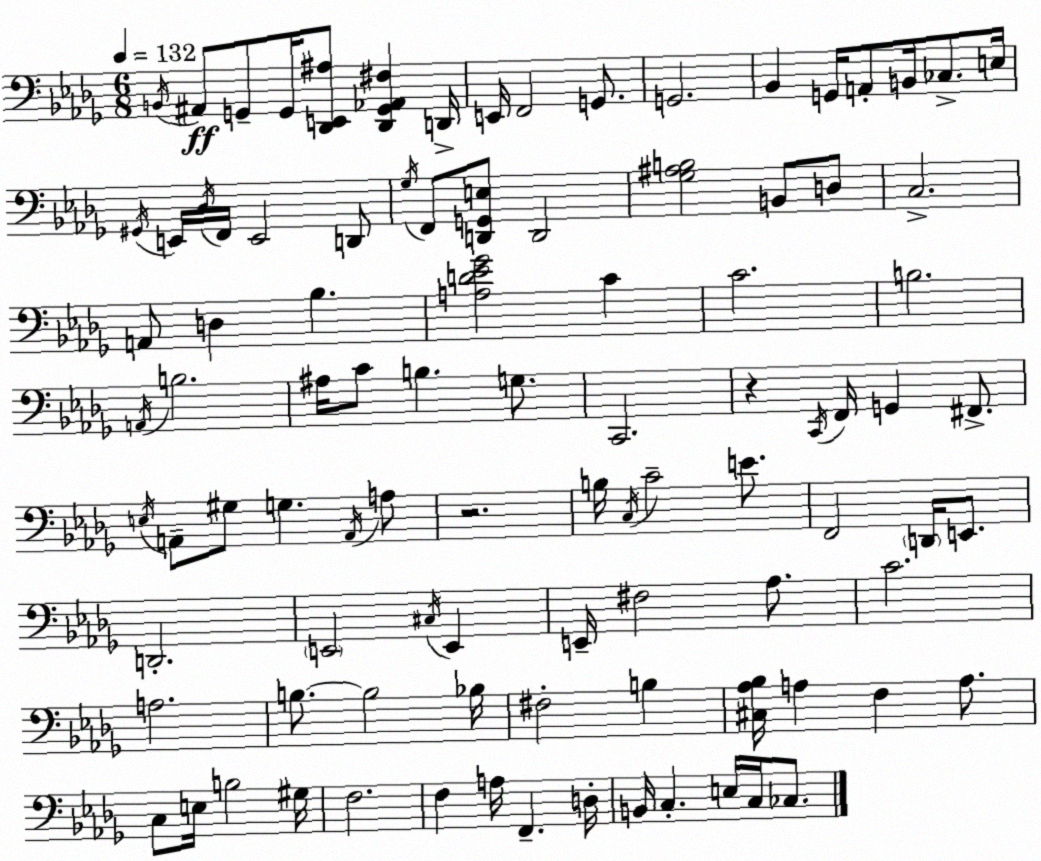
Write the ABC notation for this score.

X:1
T:
M:6/8
L:1/8
Q:1/4=132
K:Bbm clef=bass
{/=B,,/2} !ff!^A,, !tenuto!=G,, =G,,/2 [D,,=E,,^A,] [D,,=G,,_A,,^F,]2 !accent!=D,,/2 | =E,,/2 F,,4 =G,,3/2 | =G,,6 | B,,2 =G,,/2 .=A,, =B,,/2 !accent!_C,3/2 =E,/2 |
{/^G,,/2} =E,,/2 {/D,/2} F,,/2 =E,,4 =D,, | {/G,/2} F,, [=D,,=G,,=E,] =D,,4 | [G,^A,=B,]4 =B,, =D, | !accent!C,6 |
=A,, =D,2 B,3 | [=A,=DEG]4 C2 | C6 | =B,6 |
{/=A,,/2} =B,6 | ^A,/2 C =B,3 =G,3/2 | C,,6 | z2 {/C,,/2} F,,/2 =G,,2 !accent!^F,,3/2 |
{/=E,/2} !tenuto!=A,, ^G, =G,3 {/=A,,/2} =A, | z6 | =B,/2 {/C,/2} !tenuto!C4 =E3/2 | F,,4 =D,,/2 =E,,3/2 |
.=D,,6 | =E,,4 {/^C,/2} =E,,2 | !tenuto!=E,,/2 ^F,4 A,3/2 | C6 |
=A,6 | =B,3/2- =B,4 _B,/2 | .^F,4 =B,2 | [^C,A,B,]/2 =A,2 F,2 =A,3/2 |
C, =E,/2 =B,4 ^G,/2 | F,6 | F,2 =A,/2 !tenuto!F,,3 .=D,/2 | =B,,/2 .C,3 =E,/2 C,/2 _C,3/2 |]